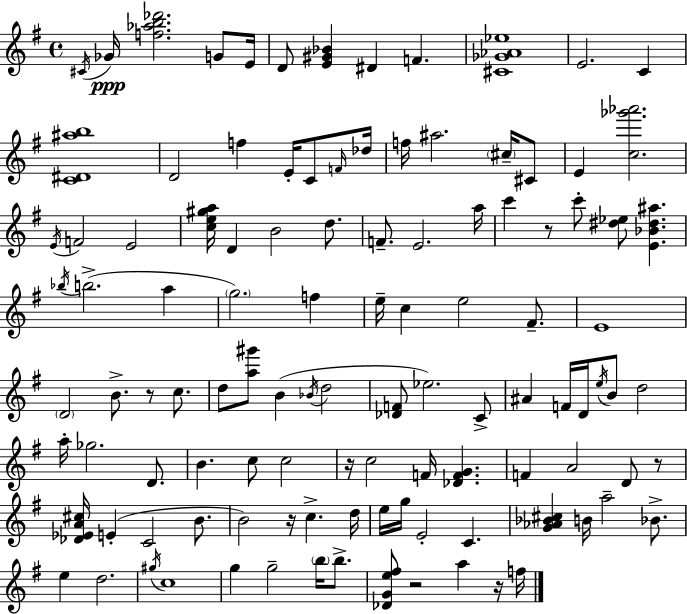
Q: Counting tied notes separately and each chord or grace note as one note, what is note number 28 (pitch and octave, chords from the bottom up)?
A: E4